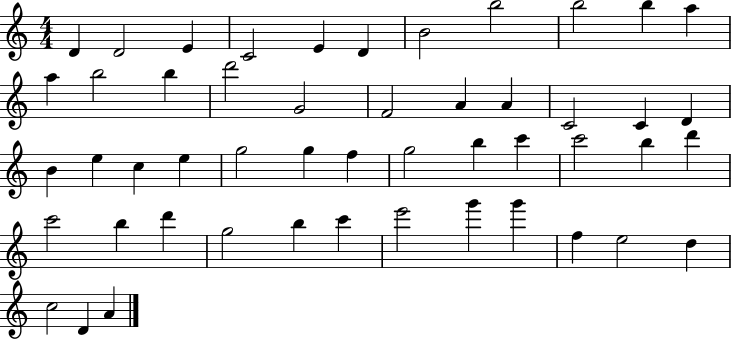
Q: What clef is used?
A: treble